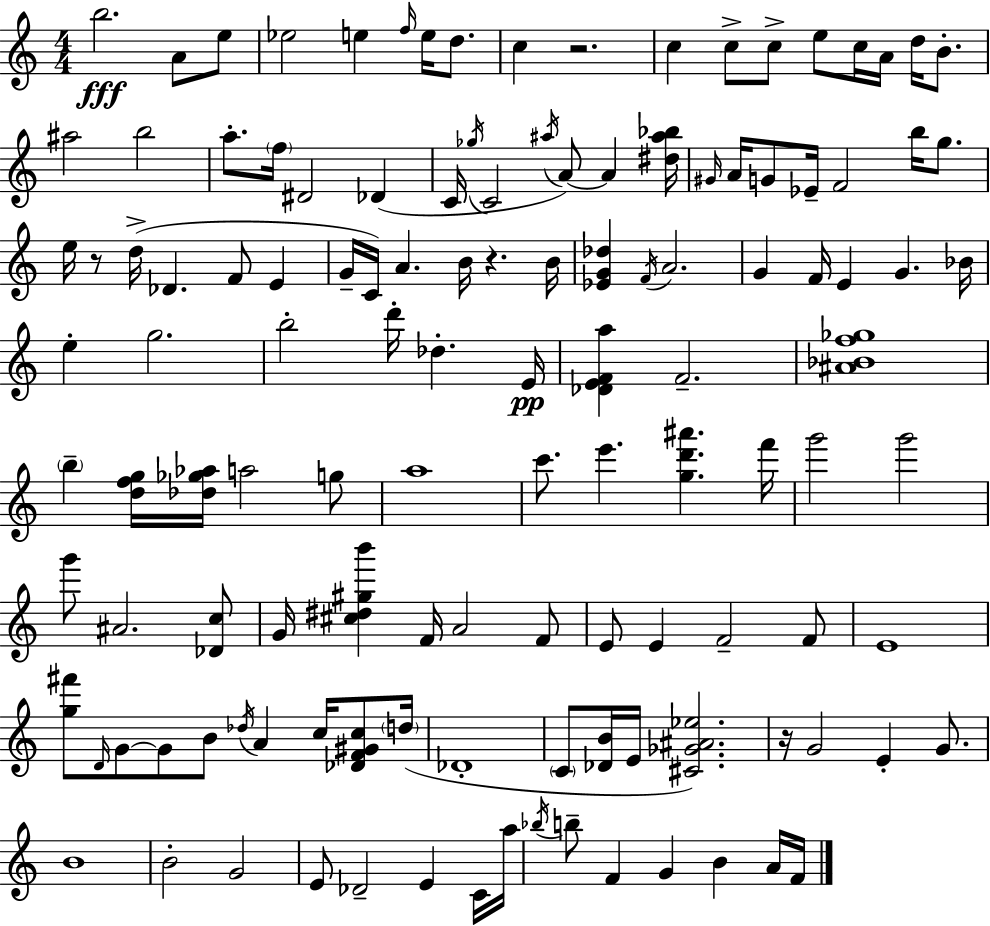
B5/h. A4/e E5/e Eb5/h E5/q {F5/s} E5/s D5/e. C5/q R/h. C5/q C5/e C5/e E5/e C5/s A4/s D5/s B4/e. A#5/h B5/h A5/e. F5/s D#4/h Db4/q C4/s {Gb5/s} C4/h {A#5/s} A4/e A4/q [D#5,A#5,Bb5]/s {G#4/s} A4/s G4/e Eb4/s F4/h B5/s G5/e. E5/s R/e D5/s Db4/q. F4/e E4/q G4/s C4/s A4/q. B4/s R/q. B4/s [Eb4,G4,Db5]/q {F4/s} A4/h. G4/q F4/s E4/q G4/q. Bb4/s E5/q G5/h. B5/h D6/s Db5/q. E4/s [Db4,E4,F4,A5]/q F4/h. [A#4,Bb4,F5,Gb5]/w B5/q [D5,F5,G5]/s [Db5,Gb5,Ab5]/s A5/h G5/e A5/w C6/e. E6/q. [G5,D6,A#6]/q. F6/s G6/h G6/h G6/e A#4/h. [Db4,C5]/e G4/s [C#5,D#5,G#5,B6]/q F4/s A4/h F4/e E4/e E4/q F4/h F4/e E4/w [G5,F#6]/e {D4/s} G4/e G4/e B4/e {Db5/s} A4/q C5/s [Db4,F4,G#4,C5]/e D5/s Db4/w C4/e [Db4,B4]/s E4/s [C#4,Gb4,A#4,Eb5]/h. R/s G4/h E4/q G4/e. B4/w B4/h G4/h E4/e Db4/h E4/q C4/s A5/s {Bb5/s} B5/e F4/q G4/q B4/q A4/s F4/s